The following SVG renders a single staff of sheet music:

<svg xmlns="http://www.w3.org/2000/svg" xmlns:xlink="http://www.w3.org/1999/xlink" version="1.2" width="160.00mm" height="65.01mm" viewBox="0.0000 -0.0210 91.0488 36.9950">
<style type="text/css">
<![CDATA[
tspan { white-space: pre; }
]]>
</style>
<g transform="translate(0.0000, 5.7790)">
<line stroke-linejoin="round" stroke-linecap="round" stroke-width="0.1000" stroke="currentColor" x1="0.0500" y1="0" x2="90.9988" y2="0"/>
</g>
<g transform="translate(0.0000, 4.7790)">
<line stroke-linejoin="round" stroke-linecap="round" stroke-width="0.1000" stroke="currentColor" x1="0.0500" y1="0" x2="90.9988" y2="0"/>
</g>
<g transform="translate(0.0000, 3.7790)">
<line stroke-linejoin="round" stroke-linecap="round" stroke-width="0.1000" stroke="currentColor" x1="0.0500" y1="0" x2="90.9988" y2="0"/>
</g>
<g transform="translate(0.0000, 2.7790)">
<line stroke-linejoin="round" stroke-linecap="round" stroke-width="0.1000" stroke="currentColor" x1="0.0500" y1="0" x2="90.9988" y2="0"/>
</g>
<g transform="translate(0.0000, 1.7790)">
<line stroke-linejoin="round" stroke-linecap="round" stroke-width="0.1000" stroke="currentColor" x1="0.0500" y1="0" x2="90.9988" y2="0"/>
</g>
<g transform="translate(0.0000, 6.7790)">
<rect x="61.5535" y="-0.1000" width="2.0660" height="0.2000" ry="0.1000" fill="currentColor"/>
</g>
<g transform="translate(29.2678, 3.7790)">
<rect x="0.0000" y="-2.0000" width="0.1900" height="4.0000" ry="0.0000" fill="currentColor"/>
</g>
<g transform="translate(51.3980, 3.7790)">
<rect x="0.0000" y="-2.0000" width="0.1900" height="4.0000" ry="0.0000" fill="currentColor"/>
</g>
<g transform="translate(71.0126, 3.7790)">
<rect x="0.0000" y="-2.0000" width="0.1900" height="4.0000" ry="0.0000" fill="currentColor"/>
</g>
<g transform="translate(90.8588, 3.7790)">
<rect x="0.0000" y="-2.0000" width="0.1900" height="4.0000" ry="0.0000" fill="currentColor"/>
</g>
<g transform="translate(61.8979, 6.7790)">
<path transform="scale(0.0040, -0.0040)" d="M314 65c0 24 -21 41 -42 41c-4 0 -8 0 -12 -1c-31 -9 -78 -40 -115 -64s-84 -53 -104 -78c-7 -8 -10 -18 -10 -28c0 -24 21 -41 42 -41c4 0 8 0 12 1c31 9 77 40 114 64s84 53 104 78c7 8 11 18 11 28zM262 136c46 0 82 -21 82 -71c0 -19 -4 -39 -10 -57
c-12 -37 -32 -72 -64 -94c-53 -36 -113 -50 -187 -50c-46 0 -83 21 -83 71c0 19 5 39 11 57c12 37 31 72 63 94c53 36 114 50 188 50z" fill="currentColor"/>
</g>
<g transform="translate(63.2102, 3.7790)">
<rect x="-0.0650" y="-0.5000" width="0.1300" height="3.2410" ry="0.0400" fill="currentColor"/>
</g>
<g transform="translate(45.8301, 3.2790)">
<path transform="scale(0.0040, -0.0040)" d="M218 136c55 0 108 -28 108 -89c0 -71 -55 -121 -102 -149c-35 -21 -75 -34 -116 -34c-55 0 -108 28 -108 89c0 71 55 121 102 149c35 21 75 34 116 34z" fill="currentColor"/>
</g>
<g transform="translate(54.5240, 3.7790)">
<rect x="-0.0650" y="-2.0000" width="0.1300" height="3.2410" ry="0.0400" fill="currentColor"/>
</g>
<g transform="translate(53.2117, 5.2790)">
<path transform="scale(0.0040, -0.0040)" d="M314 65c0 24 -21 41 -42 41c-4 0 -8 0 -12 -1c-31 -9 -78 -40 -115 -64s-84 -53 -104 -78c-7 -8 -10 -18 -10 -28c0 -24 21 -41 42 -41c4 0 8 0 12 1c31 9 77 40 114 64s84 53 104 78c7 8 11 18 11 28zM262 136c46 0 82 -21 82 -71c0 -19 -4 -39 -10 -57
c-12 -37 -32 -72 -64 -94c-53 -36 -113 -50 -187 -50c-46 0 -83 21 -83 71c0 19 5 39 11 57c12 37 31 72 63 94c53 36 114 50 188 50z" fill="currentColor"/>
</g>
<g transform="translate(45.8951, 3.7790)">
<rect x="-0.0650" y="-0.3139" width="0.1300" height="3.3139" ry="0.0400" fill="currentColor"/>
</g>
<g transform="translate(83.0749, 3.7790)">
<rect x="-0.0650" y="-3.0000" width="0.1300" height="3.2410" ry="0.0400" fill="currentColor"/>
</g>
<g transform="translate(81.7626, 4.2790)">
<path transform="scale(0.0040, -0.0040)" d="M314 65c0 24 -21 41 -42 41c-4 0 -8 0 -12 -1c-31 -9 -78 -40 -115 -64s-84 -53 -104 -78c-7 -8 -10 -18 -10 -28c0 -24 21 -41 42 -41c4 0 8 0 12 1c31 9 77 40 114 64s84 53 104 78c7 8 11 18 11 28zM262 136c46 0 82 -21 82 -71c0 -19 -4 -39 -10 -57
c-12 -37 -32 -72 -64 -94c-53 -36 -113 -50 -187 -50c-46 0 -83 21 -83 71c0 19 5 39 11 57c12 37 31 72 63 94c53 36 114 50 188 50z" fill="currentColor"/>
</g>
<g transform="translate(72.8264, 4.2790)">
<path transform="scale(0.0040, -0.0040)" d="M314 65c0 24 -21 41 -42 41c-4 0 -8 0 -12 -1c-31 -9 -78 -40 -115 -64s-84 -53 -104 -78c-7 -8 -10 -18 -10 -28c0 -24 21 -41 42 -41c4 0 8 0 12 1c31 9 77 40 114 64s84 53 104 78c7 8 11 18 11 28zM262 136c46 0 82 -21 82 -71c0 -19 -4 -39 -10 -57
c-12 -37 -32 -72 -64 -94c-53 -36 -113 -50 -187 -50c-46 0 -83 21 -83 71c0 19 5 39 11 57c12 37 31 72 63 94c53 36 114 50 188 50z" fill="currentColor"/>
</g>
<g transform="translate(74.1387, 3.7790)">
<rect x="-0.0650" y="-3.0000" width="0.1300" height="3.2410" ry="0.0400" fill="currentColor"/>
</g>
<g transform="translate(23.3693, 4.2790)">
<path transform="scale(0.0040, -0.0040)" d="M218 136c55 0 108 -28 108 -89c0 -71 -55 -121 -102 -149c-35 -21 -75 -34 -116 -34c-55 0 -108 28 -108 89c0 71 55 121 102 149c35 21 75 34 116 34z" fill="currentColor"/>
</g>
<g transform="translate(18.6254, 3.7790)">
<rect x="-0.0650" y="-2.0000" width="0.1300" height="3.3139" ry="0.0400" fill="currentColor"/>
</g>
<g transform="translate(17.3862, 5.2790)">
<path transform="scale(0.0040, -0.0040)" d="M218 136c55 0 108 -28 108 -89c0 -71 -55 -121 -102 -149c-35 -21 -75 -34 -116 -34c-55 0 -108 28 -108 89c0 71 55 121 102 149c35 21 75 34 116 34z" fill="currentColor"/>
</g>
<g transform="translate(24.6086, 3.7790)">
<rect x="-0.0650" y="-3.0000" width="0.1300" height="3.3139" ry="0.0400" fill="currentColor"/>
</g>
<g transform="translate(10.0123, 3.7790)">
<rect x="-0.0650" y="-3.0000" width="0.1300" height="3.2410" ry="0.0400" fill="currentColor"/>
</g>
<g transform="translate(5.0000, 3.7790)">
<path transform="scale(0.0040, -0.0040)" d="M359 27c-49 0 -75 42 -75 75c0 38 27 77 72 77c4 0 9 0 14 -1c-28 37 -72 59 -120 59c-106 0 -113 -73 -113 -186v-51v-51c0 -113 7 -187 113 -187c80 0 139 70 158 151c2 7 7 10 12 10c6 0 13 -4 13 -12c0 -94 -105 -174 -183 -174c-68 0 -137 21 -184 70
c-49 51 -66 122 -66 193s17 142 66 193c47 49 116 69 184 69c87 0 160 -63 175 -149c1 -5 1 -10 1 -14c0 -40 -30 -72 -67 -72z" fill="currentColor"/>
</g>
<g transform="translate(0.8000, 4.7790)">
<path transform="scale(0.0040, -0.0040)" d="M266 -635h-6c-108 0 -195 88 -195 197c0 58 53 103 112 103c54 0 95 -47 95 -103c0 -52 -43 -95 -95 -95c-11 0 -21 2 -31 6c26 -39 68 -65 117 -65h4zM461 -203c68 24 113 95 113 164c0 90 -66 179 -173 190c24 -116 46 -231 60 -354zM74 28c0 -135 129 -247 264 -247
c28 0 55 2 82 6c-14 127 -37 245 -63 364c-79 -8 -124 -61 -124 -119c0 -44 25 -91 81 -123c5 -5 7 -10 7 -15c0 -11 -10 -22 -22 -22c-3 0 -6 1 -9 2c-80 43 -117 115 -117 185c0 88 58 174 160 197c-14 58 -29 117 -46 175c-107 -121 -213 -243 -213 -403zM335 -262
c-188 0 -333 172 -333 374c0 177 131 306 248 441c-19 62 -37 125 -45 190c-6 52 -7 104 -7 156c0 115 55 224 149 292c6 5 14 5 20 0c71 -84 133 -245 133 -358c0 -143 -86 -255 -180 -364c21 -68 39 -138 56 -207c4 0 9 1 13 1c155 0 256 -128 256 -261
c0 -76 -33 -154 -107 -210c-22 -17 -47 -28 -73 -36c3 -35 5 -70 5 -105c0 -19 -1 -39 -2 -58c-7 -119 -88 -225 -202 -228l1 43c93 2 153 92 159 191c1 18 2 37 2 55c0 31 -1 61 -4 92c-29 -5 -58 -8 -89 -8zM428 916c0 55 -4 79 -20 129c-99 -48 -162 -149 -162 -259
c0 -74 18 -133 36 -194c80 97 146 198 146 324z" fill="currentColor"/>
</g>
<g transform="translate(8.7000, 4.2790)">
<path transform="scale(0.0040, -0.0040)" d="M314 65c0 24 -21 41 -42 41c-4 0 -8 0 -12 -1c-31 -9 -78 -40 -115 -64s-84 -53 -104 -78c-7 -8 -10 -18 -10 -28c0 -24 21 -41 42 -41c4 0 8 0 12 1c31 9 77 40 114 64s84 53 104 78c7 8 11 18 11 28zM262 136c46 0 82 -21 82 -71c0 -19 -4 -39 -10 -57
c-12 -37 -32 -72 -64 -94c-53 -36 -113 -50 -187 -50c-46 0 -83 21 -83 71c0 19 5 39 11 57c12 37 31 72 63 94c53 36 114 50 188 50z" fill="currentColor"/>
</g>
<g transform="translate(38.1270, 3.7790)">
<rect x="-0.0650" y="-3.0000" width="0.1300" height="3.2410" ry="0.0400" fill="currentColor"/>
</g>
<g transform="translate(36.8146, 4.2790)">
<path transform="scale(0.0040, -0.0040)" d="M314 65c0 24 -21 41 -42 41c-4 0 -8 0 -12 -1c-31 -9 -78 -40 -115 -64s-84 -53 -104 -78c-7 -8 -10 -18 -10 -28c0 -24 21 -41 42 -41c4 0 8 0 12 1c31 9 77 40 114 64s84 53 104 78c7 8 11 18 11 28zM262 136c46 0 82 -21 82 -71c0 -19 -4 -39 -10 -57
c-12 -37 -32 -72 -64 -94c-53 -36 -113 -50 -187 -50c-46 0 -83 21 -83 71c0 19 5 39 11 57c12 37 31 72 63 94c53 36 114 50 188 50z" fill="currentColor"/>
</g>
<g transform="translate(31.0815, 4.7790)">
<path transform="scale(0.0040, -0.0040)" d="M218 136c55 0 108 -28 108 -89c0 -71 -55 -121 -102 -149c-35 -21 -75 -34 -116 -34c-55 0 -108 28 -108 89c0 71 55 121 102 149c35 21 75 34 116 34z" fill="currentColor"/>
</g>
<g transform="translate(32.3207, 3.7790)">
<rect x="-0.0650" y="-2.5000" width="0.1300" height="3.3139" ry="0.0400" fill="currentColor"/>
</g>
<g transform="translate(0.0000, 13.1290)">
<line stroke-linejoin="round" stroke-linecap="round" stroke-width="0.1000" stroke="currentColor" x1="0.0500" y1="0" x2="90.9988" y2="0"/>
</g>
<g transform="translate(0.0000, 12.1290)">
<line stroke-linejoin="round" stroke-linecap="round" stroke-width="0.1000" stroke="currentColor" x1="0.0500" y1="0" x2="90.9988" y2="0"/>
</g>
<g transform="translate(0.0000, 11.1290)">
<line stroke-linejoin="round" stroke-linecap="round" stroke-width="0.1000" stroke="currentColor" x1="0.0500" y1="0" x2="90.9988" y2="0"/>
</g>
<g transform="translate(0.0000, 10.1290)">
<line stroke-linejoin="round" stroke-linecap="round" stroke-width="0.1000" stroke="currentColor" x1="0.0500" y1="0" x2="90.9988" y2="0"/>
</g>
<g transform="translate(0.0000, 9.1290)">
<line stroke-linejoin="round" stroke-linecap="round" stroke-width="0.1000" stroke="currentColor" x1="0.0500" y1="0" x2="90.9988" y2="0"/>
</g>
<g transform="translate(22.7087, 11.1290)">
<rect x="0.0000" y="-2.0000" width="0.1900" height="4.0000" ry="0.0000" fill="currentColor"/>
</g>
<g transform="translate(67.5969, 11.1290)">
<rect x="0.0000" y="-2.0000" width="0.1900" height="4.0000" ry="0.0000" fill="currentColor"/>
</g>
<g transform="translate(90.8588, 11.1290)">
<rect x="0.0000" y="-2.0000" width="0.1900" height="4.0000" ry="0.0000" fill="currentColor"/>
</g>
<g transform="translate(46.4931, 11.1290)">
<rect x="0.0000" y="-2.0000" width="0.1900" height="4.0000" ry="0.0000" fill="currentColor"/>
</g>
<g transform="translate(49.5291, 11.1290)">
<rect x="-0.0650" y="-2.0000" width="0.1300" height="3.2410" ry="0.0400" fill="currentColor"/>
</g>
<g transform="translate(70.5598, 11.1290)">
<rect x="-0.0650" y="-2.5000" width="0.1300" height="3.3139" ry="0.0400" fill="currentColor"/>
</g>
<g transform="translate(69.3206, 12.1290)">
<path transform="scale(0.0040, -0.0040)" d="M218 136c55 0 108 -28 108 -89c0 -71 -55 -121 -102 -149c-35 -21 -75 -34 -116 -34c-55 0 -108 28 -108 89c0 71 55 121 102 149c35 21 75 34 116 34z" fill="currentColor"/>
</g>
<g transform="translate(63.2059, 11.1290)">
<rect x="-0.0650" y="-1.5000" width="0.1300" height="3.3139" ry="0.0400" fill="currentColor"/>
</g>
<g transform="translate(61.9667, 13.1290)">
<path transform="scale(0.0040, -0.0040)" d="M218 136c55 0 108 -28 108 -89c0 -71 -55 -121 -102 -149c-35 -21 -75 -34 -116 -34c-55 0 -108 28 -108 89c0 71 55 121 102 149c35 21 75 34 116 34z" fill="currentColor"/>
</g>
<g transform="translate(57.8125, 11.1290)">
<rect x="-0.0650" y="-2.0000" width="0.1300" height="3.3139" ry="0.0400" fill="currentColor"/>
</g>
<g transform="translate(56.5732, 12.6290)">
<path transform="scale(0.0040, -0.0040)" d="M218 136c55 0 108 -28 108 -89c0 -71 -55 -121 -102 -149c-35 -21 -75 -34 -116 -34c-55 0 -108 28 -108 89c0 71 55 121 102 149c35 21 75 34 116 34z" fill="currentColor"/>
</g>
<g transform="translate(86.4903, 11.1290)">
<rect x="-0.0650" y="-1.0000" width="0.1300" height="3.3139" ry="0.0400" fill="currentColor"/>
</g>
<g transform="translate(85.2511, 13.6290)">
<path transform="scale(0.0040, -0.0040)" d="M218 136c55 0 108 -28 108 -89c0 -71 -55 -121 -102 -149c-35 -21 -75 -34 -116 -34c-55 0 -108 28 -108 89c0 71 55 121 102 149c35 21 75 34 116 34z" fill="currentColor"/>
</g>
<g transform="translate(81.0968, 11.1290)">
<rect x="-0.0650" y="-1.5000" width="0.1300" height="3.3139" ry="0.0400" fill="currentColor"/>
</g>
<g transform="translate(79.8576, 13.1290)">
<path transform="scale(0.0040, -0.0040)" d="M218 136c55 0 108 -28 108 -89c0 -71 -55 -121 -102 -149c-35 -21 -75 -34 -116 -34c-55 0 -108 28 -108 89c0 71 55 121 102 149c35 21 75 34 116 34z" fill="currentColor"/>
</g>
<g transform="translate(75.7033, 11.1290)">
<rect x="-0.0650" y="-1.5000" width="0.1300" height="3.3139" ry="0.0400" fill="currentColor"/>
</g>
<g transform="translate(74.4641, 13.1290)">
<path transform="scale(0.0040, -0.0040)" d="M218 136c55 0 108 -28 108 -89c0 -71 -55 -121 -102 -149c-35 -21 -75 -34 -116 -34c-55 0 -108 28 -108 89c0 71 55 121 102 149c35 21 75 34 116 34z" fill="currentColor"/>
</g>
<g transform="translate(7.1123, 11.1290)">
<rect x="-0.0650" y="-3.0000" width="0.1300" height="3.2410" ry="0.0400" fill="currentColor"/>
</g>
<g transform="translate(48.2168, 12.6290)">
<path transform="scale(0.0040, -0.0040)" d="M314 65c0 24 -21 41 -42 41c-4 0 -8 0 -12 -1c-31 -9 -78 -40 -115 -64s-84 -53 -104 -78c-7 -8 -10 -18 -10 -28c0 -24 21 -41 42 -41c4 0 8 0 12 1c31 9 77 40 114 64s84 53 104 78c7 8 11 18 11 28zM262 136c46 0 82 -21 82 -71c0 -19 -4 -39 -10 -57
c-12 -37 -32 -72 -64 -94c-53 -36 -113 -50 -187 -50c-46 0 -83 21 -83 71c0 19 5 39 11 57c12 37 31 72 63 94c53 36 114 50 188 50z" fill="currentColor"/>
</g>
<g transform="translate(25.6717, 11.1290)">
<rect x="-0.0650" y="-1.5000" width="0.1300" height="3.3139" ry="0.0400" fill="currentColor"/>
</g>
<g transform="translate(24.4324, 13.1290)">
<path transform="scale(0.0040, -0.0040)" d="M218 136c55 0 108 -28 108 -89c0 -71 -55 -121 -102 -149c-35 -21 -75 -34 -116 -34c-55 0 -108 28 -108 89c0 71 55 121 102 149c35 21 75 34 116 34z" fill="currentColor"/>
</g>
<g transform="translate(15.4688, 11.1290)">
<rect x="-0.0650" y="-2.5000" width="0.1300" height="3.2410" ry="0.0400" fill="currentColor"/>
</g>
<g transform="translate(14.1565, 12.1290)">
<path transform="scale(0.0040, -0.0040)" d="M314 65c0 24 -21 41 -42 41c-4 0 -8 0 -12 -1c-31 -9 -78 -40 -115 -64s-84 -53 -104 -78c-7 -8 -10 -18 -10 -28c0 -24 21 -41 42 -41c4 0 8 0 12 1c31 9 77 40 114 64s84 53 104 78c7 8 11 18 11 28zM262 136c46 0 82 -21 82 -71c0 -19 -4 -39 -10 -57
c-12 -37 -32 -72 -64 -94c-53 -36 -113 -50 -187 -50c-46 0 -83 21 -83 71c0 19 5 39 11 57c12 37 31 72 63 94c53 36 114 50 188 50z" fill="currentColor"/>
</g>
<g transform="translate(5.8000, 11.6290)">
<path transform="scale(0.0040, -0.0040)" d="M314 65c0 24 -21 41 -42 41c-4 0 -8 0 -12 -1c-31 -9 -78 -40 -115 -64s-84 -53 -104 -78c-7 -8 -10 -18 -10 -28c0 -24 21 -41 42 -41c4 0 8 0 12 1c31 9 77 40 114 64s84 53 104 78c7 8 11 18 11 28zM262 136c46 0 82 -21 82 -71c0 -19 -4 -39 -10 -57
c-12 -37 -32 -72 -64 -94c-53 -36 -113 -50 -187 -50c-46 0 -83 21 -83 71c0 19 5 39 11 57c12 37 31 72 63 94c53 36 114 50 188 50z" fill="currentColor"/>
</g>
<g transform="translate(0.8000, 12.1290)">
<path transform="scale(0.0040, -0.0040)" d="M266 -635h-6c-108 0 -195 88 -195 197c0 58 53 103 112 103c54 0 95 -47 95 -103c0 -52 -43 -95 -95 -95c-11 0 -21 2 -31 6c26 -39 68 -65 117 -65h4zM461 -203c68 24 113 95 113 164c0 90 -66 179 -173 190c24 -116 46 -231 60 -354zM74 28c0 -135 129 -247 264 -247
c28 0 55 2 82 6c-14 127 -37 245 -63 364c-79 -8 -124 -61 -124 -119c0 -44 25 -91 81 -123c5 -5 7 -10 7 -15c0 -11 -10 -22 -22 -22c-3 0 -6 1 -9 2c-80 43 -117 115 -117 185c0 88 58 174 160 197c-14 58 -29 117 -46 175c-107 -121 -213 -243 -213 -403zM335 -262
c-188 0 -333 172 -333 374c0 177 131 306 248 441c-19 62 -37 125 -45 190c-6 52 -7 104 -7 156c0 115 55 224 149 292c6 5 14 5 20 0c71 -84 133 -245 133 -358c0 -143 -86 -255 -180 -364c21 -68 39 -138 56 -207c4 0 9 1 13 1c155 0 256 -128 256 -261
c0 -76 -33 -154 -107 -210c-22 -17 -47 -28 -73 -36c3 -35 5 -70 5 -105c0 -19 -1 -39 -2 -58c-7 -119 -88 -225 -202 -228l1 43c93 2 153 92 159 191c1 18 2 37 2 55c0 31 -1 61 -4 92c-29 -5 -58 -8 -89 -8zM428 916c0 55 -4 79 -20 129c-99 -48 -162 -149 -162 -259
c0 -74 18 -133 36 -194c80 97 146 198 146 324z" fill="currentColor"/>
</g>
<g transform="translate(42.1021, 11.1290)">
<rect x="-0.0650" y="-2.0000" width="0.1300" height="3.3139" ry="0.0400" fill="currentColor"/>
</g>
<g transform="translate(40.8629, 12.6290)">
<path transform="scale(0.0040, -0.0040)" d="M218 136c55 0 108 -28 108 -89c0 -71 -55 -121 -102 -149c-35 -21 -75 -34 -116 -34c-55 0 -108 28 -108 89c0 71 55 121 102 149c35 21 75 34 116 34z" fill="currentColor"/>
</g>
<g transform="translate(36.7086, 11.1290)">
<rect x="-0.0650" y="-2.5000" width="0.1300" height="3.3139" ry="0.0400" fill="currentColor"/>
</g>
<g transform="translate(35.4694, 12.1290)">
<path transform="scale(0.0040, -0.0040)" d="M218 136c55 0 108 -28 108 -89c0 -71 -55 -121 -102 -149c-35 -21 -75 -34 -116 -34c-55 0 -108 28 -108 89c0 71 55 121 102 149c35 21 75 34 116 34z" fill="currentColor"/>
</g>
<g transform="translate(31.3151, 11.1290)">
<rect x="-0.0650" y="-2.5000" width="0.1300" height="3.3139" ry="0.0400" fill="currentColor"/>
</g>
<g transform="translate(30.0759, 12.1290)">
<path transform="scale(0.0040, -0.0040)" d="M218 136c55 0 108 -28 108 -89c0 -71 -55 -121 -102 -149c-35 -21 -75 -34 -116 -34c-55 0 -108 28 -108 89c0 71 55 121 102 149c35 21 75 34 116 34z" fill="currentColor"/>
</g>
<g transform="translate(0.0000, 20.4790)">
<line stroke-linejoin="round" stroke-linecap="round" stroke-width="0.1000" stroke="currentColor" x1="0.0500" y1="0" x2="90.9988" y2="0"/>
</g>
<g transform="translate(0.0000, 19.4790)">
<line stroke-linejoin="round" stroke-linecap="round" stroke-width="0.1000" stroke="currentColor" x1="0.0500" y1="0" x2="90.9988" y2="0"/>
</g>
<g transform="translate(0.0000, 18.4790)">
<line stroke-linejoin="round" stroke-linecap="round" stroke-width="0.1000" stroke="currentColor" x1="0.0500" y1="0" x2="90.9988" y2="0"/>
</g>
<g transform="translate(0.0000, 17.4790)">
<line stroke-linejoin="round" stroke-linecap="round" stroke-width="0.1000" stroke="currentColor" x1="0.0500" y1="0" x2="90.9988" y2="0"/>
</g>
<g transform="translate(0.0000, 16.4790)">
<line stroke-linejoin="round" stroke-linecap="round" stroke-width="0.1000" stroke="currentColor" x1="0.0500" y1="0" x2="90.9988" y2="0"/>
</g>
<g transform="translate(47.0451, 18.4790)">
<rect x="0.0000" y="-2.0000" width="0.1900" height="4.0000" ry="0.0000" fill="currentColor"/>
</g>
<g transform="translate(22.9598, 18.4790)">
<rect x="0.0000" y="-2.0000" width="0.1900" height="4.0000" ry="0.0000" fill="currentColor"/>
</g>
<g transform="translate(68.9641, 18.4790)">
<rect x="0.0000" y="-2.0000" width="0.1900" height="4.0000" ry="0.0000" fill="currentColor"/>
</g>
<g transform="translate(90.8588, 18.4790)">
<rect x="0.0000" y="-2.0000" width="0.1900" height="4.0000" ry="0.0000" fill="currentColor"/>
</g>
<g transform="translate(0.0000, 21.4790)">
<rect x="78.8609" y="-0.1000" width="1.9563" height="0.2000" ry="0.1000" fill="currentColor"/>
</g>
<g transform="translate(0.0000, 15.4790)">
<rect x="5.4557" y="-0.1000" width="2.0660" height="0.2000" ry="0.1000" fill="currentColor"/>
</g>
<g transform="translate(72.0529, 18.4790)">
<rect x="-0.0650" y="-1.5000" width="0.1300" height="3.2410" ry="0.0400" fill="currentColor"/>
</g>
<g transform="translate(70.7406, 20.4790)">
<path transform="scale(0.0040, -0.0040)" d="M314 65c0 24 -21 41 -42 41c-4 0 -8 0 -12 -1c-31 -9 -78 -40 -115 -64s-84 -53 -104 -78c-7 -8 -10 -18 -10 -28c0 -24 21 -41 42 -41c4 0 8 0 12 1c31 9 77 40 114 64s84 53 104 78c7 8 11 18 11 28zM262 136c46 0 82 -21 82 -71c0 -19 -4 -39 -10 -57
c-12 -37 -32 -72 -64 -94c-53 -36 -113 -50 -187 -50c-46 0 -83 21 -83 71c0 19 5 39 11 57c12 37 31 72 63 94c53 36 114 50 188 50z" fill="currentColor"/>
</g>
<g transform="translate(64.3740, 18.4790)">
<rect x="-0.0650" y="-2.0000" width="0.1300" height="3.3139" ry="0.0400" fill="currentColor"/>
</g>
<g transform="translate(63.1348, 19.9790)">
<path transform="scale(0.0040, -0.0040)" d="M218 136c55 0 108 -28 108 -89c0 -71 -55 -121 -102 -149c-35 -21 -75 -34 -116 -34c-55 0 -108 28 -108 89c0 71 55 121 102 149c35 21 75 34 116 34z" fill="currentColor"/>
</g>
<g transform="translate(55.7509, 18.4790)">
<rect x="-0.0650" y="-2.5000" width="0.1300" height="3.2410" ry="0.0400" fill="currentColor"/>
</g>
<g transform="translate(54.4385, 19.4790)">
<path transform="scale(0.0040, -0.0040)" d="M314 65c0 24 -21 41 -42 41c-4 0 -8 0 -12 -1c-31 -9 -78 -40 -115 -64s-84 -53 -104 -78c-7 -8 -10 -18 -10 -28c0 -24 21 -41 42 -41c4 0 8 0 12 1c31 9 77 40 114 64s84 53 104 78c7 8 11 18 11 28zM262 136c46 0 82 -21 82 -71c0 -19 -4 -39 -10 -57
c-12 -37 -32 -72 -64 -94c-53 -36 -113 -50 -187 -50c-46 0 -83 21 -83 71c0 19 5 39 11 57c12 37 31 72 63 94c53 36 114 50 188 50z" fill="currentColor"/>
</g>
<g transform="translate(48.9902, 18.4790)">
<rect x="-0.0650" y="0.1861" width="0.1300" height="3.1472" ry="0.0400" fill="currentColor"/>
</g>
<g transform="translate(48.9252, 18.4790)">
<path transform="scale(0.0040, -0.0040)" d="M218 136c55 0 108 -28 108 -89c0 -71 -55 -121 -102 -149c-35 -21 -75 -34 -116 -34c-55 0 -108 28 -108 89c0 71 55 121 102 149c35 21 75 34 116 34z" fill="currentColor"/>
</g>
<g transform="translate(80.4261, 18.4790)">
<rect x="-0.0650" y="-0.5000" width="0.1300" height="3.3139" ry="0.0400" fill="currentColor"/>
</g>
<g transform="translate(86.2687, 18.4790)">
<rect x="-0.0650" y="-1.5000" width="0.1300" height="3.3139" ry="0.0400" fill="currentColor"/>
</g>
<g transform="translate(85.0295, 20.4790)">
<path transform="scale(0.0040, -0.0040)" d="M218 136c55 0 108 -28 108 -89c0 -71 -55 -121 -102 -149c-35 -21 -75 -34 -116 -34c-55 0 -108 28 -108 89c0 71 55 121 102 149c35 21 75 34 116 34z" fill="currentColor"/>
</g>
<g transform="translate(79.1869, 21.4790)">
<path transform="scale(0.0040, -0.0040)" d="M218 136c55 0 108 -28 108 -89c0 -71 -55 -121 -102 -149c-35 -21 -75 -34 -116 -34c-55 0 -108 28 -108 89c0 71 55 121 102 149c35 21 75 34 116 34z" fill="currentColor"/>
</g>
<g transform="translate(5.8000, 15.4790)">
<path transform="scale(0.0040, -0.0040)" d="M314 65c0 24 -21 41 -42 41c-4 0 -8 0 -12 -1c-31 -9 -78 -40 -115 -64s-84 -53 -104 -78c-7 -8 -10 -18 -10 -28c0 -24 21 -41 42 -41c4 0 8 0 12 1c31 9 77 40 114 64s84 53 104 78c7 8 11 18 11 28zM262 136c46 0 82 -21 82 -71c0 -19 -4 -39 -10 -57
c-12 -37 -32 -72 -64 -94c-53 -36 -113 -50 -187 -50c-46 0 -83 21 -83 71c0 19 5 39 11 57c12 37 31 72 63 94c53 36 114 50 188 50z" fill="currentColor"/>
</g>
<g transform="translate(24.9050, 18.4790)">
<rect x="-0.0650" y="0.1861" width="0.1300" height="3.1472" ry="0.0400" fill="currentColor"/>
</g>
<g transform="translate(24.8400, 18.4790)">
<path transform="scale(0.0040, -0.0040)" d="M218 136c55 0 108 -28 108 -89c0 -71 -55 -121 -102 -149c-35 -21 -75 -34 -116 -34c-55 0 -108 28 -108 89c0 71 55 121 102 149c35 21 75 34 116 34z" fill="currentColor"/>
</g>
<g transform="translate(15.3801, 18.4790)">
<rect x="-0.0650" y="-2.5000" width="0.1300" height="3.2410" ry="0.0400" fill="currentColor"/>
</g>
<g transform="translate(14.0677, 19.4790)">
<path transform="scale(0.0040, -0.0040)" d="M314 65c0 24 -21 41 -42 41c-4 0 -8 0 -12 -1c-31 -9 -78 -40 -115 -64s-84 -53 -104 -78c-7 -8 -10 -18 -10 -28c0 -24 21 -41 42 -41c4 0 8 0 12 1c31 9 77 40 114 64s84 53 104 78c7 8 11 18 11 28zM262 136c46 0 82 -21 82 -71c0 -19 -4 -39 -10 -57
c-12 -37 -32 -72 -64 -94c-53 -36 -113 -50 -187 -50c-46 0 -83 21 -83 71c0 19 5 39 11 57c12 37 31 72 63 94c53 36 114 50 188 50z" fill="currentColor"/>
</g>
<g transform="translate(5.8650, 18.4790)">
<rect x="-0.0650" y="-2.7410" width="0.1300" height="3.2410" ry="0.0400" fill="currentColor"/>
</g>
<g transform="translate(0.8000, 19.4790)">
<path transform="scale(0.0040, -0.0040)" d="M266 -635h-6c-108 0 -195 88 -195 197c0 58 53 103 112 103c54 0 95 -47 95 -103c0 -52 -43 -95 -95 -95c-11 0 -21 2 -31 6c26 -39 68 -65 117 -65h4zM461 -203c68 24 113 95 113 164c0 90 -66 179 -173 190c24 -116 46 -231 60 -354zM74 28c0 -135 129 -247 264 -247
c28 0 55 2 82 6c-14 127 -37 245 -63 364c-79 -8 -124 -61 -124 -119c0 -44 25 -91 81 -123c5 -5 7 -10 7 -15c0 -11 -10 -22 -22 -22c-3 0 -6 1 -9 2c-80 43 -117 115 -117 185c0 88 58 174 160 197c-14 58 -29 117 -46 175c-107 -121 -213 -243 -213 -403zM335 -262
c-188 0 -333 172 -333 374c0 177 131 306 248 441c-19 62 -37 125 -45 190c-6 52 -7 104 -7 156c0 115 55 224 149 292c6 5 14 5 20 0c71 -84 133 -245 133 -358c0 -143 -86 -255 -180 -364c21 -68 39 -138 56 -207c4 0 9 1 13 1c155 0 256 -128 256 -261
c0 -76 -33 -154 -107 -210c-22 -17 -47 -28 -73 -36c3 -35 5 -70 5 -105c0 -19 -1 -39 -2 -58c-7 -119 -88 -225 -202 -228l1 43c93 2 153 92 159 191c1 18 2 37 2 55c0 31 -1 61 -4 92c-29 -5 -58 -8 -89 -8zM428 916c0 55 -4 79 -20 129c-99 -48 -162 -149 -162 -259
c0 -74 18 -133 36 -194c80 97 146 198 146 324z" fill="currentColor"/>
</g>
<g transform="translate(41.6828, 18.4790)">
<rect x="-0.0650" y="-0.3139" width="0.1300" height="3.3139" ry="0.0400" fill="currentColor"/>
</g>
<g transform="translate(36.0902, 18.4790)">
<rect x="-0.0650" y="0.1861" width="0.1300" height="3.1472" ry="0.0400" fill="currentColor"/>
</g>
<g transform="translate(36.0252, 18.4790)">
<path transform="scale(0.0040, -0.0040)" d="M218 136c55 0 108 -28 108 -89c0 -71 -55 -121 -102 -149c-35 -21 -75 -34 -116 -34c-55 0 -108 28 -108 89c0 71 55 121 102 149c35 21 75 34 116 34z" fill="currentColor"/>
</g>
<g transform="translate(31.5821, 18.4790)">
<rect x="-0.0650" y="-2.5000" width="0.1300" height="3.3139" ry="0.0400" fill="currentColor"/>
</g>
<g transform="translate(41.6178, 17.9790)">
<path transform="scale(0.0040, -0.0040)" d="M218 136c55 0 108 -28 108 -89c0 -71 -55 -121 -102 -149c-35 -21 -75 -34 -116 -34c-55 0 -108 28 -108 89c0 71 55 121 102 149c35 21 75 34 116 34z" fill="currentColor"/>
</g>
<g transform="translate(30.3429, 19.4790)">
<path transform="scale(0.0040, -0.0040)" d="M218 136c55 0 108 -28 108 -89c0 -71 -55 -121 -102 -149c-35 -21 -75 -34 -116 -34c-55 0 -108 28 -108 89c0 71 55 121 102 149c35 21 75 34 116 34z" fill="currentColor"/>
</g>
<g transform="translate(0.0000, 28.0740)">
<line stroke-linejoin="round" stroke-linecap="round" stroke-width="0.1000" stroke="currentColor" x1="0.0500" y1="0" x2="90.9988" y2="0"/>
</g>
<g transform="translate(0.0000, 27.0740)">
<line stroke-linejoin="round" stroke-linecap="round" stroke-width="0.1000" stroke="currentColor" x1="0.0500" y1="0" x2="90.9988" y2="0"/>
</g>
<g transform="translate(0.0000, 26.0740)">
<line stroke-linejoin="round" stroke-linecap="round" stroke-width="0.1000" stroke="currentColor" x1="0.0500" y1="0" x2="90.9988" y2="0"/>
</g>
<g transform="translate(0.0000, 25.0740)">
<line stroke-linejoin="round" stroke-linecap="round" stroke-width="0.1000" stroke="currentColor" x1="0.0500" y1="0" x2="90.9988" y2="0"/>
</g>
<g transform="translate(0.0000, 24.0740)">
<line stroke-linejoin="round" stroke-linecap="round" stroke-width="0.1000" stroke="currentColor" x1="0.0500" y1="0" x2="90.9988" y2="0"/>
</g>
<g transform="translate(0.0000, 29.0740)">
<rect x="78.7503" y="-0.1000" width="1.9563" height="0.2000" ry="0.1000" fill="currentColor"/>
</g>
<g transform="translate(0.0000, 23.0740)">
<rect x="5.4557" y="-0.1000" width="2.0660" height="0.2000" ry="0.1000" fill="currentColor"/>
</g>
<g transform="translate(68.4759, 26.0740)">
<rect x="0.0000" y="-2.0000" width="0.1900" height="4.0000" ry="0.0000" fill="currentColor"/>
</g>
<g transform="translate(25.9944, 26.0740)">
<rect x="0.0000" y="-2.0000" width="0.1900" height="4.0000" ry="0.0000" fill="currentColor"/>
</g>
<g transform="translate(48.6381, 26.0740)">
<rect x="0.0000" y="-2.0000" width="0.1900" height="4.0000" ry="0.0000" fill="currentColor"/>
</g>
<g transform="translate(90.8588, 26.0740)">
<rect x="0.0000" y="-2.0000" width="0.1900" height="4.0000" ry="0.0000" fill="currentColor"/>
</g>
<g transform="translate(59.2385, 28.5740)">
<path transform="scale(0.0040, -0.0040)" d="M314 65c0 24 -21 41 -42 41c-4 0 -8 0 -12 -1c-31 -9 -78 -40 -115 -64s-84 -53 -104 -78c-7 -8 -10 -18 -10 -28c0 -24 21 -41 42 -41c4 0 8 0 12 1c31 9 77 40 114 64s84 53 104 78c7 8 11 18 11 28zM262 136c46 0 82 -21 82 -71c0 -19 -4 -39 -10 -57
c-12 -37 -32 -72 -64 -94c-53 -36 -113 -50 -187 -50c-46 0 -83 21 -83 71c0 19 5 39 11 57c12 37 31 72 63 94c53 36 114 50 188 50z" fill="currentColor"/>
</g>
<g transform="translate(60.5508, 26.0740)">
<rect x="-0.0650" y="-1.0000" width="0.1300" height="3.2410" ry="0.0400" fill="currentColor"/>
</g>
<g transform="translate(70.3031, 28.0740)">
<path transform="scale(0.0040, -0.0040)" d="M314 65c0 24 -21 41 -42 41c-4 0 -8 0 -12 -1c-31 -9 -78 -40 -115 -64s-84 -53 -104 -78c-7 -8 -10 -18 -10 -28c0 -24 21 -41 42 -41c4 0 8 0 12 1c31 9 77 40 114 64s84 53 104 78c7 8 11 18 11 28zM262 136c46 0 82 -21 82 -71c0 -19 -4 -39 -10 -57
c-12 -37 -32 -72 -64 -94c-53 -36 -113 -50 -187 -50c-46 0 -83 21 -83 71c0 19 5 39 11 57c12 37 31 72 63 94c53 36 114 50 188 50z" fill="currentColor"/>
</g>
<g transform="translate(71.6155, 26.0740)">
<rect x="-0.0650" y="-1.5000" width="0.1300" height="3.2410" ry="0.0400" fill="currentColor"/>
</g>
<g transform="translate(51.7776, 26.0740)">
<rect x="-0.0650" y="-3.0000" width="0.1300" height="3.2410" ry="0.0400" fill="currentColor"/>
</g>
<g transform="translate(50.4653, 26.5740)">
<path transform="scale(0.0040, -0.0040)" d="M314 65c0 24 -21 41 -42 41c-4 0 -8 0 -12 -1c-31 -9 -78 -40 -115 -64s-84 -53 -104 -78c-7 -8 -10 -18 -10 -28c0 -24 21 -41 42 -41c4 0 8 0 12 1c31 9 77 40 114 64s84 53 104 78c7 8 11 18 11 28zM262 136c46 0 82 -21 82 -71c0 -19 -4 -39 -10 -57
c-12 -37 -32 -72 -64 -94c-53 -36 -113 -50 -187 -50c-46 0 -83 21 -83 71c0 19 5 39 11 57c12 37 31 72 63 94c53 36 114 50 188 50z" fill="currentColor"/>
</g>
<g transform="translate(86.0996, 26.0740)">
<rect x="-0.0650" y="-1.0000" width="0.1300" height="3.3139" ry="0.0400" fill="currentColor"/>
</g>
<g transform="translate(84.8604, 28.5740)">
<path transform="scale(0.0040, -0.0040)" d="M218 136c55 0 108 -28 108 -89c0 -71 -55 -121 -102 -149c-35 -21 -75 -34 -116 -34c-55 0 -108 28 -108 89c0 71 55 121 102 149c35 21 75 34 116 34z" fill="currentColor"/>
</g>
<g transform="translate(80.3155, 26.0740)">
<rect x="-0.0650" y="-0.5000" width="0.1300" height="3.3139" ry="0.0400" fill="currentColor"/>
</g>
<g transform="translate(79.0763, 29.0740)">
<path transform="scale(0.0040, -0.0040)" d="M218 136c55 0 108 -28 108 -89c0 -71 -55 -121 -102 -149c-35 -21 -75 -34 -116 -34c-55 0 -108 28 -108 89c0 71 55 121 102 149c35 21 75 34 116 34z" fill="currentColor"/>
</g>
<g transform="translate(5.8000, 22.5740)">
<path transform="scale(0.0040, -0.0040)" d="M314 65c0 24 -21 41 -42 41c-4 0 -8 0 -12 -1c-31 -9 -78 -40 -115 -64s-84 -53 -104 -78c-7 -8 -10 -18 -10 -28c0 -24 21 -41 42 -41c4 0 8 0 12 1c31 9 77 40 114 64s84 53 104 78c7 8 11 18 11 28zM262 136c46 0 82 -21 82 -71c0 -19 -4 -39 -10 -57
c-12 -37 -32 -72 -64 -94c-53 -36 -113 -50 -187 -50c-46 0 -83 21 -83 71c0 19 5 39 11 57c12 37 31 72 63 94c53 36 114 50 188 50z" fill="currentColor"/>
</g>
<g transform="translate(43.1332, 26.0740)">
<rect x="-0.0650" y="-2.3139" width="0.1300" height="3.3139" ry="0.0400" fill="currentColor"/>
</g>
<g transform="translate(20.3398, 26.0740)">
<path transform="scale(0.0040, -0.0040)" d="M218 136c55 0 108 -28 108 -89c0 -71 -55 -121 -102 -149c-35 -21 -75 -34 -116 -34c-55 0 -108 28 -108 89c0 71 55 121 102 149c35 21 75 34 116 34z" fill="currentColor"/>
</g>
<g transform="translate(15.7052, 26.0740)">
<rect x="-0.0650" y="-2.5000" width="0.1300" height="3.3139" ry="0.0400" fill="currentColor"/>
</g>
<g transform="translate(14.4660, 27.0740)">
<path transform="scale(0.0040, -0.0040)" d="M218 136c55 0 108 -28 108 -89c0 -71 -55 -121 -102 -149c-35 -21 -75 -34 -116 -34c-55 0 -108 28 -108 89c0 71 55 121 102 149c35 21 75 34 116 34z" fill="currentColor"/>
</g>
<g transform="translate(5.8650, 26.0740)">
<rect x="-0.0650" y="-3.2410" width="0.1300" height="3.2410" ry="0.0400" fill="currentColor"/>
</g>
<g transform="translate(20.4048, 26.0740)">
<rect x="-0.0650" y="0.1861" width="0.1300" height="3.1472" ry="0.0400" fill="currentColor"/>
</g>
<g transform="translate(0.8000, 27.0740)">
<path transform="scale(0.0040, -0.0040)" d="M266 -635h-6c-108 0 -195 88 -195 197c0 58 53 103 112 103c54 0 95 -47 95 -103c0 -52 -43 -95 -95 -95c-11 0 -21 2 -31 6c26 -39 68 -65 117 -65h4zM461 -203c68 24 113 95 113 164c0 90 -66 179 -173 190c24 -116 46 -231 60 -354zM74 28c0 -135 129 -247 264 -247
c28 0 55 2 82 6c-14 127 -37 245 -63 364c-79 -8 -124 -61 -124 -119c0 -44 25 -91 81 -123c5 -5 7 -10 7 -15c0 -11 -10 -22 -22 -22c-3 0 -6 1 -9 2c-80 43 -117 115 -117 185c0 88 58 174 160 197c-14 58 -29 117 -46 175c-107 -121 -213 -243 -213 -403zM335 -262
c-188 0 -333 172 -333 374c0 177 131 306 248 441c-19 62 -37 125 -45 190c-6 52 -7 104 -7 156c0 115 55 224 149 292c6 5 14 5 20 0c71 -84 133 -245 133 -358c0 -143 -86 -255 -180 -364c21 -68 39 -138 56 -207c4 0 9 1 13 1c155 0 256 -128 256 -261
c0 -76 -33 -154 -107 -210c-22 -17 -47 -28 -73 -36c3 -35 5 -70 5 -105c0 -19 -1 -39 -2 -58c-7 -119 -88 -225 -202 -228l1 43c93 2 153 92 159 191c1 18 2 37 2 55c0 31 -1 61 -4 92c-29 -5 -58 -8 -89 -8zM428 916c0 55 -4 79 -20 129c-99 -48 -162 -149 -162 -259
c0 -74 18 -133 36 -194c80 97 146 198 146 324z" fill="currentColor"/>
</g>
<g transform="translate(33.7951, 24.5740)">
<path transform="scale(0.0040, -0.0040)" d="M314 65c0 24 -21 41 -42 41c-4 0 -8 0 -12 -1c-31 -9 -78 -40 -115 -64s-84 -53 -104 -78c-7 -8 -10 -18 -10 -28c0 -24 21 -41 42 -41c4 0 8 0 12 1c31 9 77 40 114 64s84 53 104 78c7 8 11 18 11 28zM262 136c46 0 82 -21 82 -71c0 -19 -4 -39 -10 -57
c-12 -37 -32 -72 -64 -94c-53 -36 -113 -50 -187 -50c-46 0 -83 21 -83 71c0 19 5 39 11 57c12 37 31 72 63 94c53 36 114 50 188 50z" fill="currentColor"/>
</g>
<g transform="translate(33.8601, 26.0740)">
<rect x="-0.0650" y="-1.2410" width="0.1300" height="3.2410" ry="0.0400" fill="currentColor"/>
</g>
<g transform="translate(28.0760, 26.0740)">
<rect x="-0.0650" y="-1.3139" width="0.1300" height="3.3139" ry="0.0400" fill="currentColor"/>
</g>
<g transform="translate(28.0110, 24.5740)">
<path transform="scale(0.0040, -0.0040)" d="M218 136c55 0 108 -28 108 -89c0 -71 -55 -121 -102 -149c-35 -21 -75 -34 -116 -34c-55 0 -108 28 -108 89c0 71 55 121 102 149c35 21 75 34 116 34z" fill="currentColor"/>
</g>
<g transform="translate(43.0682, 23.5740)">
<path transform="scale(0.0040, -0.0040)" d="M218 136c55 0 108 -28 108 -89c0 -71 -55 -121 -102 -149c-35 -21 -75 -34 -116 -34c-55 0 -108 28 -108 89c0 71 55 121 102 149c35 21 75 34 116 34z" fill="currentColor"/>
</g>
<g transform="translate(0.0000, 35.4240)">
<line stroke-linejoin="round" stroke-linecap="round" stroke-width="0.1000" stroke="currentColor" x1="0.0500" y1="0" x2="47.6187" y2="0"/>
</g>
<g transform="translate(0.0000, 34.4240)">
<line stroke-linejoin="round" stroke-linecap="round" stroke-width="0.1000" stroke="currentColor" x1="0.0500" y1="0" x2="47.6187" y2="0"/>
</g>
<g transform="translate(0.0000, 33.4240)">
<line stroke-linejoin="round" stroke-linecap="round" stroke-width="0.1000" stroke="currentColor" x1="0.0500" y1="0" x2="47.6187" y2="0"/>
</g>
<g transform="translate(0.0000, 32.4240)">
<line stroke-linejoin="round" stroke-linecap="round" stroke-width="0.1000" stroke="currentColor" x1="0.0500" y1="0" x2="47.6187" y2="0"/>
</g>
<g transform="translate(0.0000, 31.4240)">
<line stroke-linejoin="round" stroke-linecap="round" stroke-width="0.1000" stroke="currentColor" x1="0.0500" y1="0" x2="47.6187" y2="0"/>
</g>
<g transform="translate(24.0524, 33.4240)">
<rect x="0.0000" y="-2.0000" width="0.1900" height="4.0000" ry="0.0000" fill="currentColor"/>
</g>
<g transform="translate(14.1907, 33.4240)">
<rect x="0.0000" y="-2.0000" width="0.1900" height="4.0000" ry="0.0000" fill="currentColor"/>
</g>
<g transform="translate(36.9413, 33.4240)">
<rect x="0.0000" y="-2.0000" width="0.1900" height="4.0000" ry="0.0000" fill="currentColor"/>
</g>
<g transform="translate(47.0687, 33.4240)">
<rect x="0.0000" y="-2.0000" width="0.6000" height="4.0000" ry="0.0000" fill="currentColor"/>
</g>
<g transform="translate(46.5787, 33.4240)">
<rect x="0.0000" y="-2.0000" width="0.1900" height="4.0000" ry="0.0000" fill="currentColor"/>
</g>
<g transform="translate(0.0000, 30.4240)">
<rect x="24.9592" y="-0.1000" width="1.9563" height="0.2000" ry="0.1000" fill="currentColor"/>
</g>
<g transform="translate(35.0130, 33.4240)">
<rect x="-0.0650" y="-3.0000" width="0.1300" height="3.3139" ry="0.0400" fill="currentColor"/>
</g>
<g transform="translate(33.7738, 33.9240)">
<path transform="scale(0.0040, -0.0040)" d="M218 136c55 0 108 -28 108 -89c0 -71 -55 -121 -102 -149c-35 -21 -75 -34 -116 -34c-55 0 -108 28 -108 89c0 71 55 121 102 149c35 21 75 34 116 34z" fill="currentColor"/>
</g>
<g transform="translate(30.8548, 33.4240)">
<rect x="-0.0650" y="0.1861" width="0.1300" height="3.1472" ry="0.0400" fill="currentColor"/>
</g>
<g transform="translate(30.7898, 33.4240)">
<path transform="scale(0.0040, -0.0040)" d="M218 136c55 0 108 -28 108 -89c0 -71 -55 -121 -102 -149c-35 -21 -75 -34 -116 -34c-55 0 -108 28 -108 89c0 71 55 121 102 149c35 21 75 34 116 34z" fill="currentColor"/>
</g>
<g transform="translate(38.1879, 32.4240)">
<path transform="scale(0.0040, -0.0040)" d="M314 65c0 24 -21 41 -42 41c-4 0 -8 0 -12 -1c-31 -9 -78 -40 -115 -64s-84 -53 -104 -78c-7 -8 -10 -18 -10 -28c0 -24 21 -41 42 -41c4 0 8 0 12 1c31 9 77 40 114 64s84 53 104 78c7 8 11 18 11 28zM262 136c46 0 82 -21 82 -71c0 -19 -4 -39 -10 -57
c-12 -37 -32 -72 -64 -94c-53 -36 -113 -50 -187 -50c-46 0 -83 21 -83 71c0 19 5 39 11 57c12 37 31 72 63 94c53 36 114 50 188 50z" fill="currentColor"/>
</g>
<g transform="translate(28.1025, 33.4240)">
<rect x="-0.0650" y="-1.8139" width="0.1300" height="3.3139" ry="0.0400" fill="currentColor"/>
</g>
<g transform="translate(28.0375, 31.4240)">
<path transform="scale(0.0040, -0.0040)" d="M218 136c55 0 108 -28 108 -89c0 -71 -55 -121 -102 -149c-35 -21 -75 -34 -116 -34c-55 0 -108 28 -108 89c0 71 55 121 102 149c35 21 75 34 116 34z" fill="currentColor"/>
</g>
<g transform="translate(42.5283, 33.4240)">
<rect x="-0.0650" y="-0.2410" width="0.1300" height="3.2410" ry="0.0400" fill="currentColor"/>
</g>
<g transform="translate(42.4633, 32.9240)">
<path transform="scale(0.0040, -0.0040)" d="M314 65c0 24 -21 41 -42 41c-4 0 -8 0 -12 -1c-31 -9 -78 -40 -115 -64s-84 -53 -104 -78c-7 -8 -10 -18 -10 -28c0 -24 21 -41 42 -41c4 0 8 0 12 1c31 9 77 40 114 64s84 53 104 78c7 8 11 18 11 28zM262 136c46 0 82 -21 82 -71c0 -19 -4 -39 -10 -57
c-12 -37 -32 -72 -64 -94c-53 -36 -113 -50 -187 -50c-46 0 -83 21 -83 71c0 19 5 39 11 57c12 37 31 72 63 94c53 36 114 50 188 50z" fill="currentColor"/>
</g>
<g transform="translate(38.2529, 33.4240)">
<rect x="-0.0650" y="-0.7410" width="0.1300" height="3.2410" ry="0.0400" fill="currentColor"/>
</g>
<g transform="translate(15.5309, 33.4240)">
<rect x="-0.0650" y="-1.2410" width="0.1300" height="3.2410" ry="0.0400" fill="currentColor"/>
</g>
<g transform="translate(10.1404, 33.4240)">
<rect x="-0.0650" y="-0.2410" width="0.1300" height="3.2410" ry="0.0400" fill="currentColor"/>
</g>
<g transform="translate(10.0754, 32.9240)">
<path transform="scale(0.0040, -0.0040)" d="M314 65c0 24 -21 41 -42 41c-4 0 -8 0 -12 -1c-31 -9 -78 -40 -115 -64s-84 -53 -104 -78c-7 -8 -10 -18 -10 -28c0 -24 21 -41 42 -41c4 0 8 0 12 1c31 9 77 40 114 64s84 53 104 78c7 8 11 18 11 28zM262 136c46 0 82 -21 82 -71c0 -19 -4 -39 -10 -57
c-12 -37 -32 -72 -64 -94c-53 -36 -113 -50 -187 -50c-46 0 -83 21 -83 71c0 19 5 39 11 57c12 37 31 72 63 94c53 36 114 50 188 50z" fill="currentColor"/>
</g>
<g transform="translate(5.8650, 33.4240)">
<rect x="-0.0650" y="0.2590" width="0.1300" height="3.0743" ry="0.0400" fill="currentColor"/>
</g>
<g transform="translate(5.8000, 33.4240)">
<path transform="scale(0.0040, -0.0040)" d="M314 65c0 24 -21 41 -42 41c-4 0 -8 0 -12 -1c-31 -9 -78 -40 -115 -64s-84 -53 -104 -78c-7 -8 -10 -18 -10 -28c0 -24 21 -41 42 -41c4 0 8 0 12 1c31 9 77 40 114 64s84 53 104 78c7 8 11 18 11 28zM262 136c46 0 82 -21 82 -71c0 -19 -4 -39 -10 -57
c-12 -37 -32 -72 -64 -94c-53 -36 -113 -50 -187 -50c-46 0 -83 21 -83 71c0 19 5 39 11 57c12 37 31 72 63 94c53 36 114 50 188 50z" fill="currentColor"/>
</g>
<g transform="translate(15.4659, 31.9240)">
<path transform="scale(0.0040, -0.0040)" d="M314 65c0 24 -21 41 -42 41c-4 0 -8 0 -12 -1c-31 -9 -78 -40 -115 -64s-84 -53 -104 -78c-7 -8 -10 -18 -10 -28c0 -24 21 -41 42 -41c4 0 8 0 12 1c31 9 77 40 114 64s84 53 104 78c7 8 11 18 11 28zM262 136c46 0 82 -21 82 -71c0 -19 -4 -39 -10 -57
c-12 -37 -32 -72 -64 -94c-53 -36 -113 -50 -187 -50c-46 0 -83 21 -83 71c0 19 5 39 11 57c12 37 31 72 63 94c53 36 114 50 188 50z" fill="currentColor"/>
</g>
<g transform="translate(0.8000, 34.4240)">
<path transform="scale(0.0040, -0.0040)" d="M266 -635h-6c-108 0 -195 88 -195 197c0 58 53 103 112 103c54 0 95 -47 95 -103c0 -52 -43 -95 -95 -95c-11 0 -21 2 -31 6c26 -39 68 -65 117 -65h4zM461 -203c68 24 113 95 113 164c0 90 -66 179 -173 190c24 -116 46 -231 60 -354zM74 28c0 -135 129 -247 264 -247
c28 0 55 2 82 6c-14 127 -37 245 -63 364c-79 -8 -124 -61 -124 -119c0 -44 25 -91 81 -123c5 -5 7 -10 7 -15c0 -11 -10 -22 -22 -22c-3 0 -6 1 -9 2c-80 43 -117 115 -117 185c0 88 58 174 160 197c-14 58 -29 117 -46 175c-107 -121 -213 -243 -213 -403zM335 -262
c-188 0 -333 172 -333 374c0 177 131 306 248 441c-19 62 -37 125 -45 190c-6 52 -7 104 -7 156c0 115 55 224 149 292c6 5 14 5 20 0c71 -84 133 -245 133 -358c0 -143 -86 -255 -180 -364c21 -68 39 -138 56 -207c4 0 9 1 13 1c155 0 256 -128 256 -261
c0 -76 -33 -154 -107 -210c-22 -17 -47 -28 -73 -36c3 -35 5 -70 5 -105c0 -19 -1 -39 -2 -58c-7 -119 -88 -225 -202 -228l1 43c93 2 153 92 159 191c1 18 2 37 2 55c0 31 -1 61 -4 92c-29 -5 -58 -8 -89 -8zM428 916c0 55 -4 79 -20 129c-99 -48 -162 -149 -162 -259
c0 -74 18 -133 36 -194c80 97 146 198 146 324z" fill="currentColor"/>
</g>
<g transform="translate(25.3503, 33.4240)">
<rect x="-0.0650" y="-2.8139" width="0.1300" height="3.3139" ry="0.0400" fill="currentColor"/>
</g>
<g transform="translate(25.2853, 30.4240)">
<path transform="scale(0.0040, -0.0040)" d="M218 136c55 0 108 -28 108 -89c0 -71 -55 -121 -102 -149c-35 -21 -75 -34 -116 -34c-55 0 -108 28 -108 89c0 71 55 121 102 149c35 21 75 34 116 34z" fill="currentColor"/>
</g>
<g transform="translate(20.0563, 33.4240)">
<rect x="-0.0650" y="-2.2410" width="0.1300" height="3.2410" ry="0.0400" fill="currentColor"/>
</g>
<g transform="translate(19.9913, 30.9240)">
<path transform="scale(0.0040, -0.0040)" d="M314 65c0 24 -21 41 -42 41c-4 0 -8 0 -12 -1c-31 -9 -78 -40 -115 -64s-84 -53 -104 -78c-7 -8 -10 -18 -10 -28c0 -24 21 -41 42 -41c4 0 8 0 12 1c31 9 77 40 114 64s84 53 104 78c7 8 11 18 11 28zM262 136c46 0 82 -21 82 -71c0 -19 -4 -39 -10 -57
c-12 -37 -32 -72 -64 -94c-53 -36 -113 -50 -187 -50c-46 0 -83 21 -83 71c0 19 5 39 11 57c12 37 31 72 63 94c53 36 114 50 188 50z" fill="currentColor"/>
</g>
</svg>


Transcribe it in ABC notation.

X:1
T:
M:C
L:1/8
K:C
A4 F2 A2 | G2 A4 c2 | F4 C4 | A4 A4 |
A4 G4 | E2 G2 G2 F2 | F4 F2 E2 | G2 E2 E2 D2 |
a4 G4 | B2 G2 B2 c2 | B2 G4 F2 | E4 C2 E2 |
b4 G2 B2 | e2 e4 g2 | A4 D4 | E4 C2 D2 |
B4 c4 | e4 g4 | a2 f2 B2 A2 | d4 c4 |]